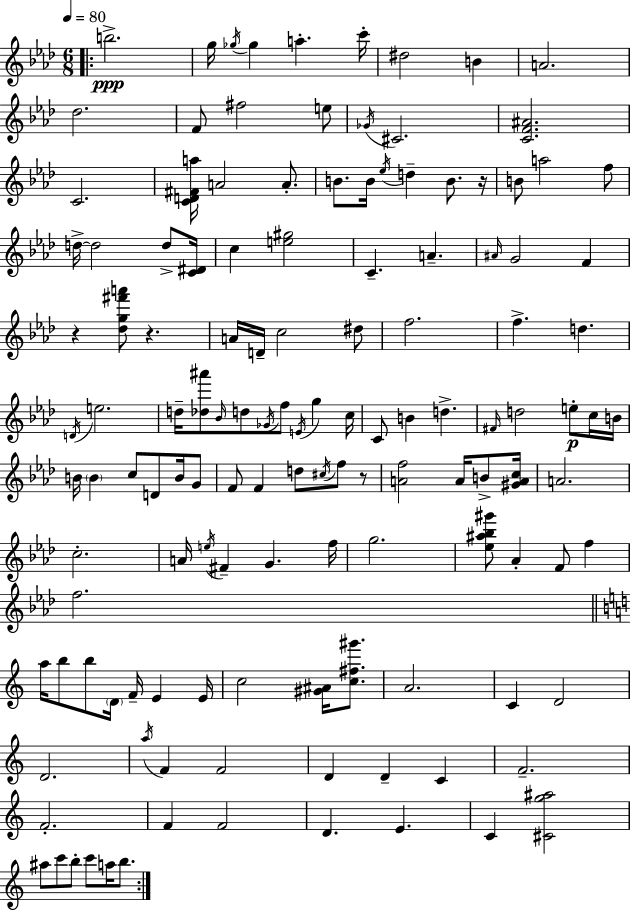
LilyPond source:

{
  \clef treble
  \numericTimeSignature
  \time 6/8
  \key f \minor
  \tempo 4 = 80
  \repeat volta 2 { \bar ".|:" b''2.->\ppp | g''16 \acciaccatura { ges''16 } ges''4 a''4.-. c'''16-. | dis''2 b'4 | a'2. | \break des''2. | f'8 fis''2 e''8 | \acciaccatura { ges'16 } cis'2. | <c' f' ais'>2. | \break c'2. | <c' d' fis' a''>16 a'2 a'8.-. | b'8. b'16 \acciaccatura { ees''16 } d''4-- b'8. r16 | b'8 a''2 f''8 | \break d''16->~ d''2 d''8-> <c' dis'>16 | c''4 <e'' gis''>2 | c'4.-- a'4.-- | \grace { ais'16 } g'2 f'4 | \break r4 <des'' g'' fis''' a'''>8 r4. | a'16 d'16-- c''2 dis''8 | f''2. | f''4.-> d''4. | \break \acciaccatura { d'16 } e''2. | d''16-- <des'' ais'''>8 \grace { bes'16 } d''8 \acciaccatura { ges'16 } f''8 \acciaccatura { e'16 } g''4 c''16 | c'8 b'4 d''4.-> | \grace { fis'16 } d''2 e''8-.\p c''16 b'16 | \break b'16 \parenthesize b'4 c''8 d'8 b'16 g'8 | f'8 f'4 d''8 \acciaccatura { cis''16 } f''8 r8 | <a' f''>2 a'16 b'8-> <gis' a' c''>16 | a'2. | \break c''2.-. | a'16 \acciaccatura { e''16 } fis'4-- g'4. f''16 | g''2. | <ees'' ais'' bes'' gis'''>8 aes'4-. f'8 f''4 | \break f''2. | \bar "||" \break \key c \major a''16 b''8 b''8 \parenthesize d'16 f'16-- e'4 e'16 | c''2 <gis' ais'>16 <c'' fis'' gis'''>8. | a'2. | c'4 d'2 | \break d'2. | \acciaccatura { a''16 } f'4 f'2 | d'4 d'4-- c'4 | f'2.-- | \break f'2.-. | f'4 f'2 | d'4. e'4. | c'4 <cis' g'' ais''>2 | \break ais''8 c'''8 b''8-. c'''8 a''16 b''8. | }
}